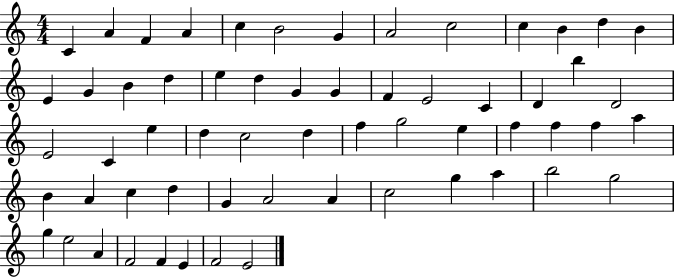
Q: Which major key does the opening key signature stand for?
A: C major